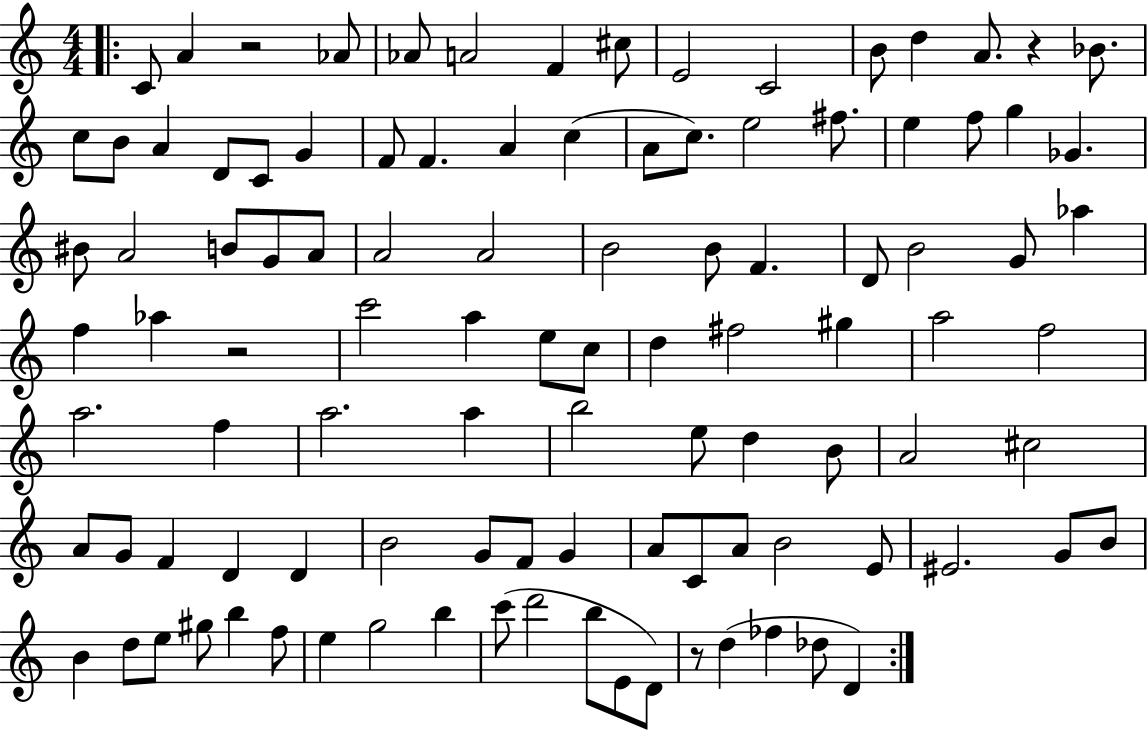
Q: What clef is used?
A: treble